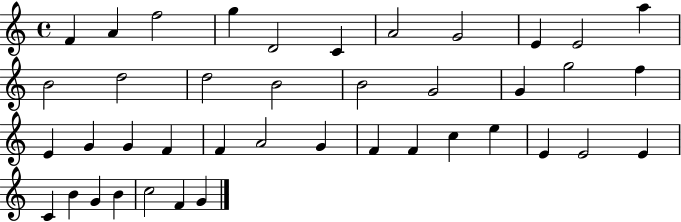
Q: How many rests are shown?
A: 0